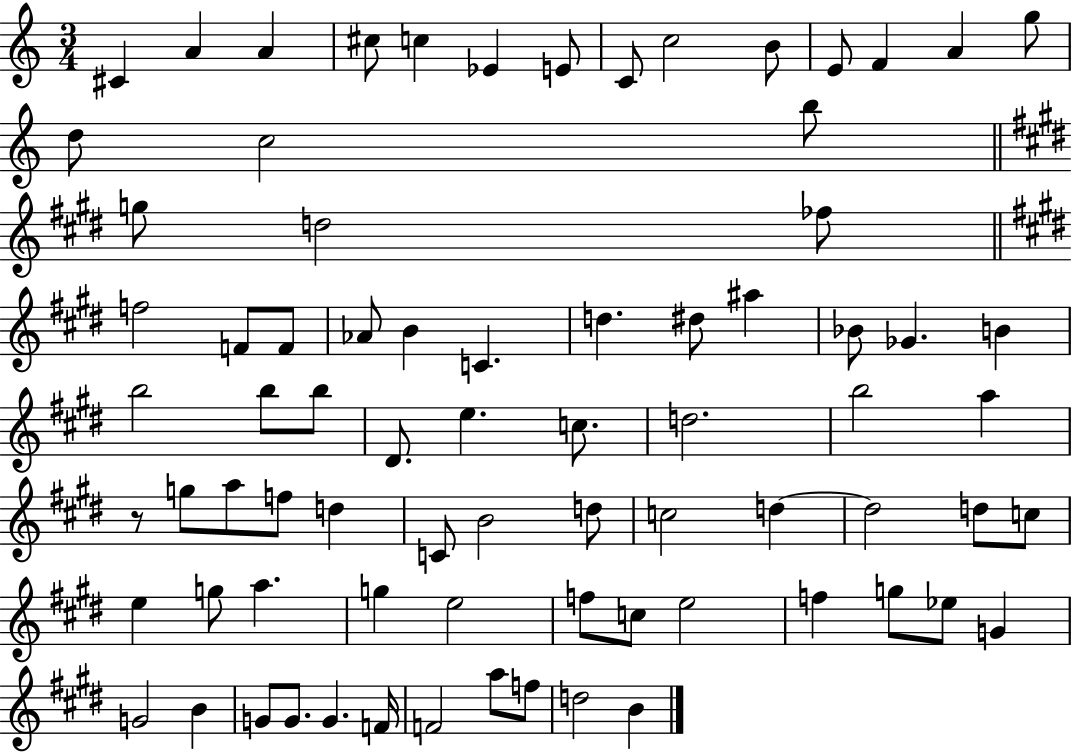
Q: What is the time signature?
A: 3/4